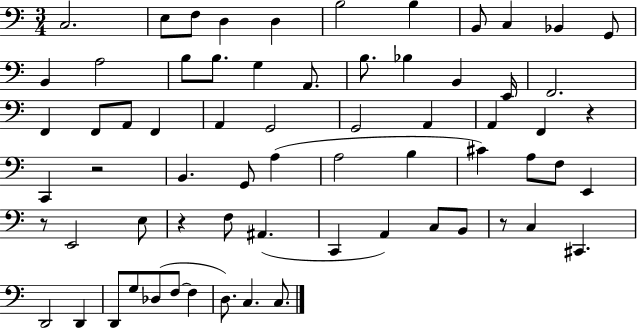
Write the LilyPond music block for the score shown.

{
  \clef bass
  \numericTimeSignature
  \time 3/4
  \key c \major
  c2. | e8 f8 d4 d4 | b2 b4 | b,8 c4 bes,4 g,8 | \break b,4 a2 | b8 b8. g4 a,8. | b8. bes4 b,4 e,16 | f,2. | \break f,4 f,8 a,8 f,4 | a,4 g,2 | g,2 a,4 | a,4 f,4 r4 | \break c,4 r2 | b,4. g,8 a4( | a2 b4 | cis'4) a8 f8 e,4 | \break r8 e,2 e8 | r4 f8 ais,4.( | c,4 a,4) c8 b,8 | r8 c4 cis,4. | \break d,2 d,4 | d,8 g8 des8( f8~ f4 | d8.) c4. c8. | \bar "|."
}